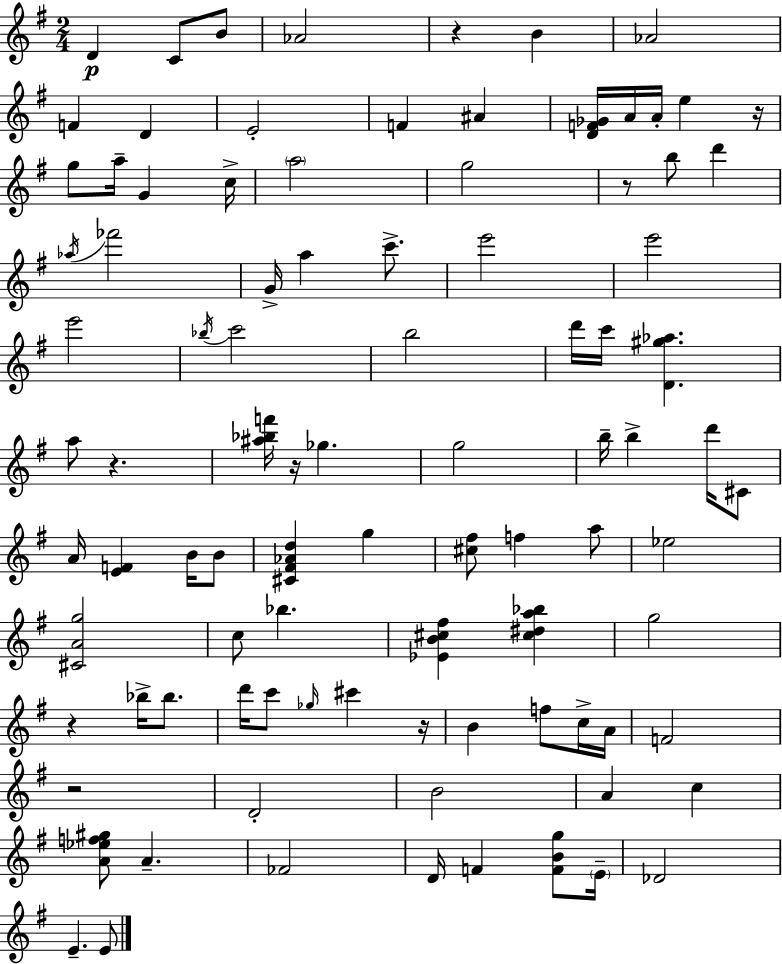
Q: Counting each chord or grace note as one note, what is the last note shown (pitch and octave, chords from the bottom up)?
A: E4